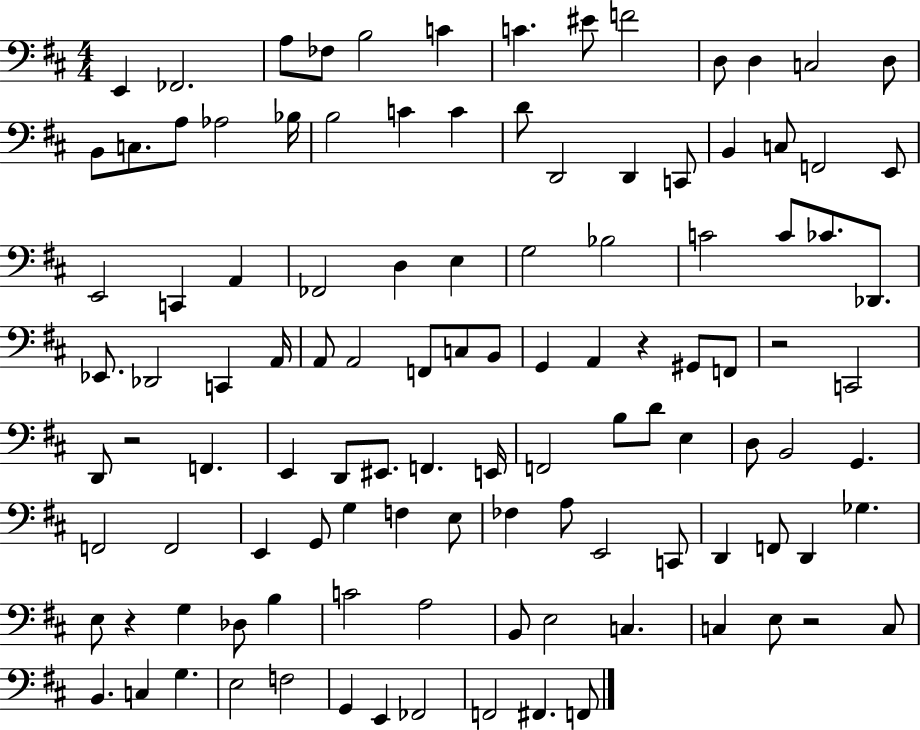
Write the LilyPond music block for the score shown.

{
  \clef bass
  \numericTimeSignature
  \time 4/4
  \key d \major
  e,4 fes,2. | a8 fes8 b2 c'4 | c'4. eis'8 f'2 | d8 d4 c2 d8 | \break b,8 c8. a8 aes2 bes16 | b2 c'4 c'4 | d'8 d,2 d,4 c,8 | b,4 c8 f,2 e,8 | \break e,2 c,4 a,4 | fes,2 d4 e4 | g2 bes2 | c'2 c'8 ces'8. des,8. | \break ees,8. des,2 c,4 a,16 | a,8 a,2 f,8 c8 b,8 | g,4 a,4 r4 gis,8 f,8 | r2 c,2 | \break d,8 r2 f,4. | e,4 d,8 eis,8. f,4. e,16 | f,2 b8 d'8 e4 | d8 b,2 g,4. | \break f,2 f,2 | e,4 g,8 g4 f4 e8 | fes4 a8 e,2 c,8 | d,4 f,8 d,4 ges4. | \break e8 r4 g4 des8 b4 | c'2 a2 | b,8 e2 c4. | c4 e8 r2 c8 | \break b,4. c4 g4. | e2 f2 | g,4 e,4 fes,2 | f,2 fis,4. f,8 | \break \bar "|."
}